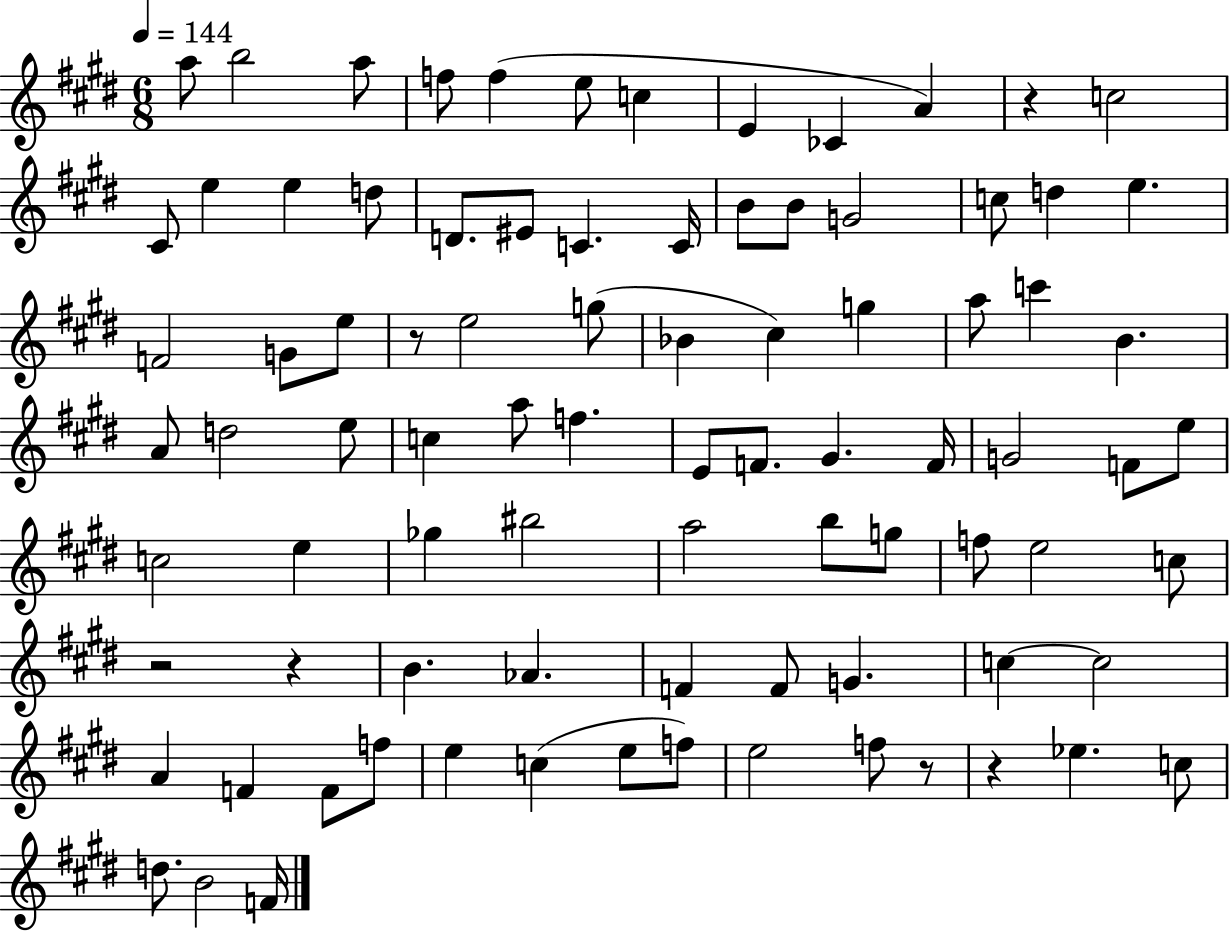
X:1
T:
M:6/8
L:1/8
Q:1/4=144
K:E
a b4 a | =f (=f2 e =c2 | E2 _C2 A2) | z2 =c4 |
C e2 e2 =d | =D3/2 ^E =C3 =C/2 | B B =G4 | =c =d2 e3 |
=F4 =G e | z e4 (=g | _B2 c2) =g2 | a =c'2 B3 |
A =d4 e | =c2 a =f3 | E =F3/2 G3 =F/2 | =G4 =F e |
=c4 e2 | _g2 ^b4 | a4 b =g | =f e4 =c |
z4 z2 | B3 _A3 | =F2 =F =G3 | =c2- =c4 |
A2 =F2 =F =f | e2 (=c2 e =f) | e4 =f z | z2 _e3 =c |
=d3/2 B4 =F/2 |]